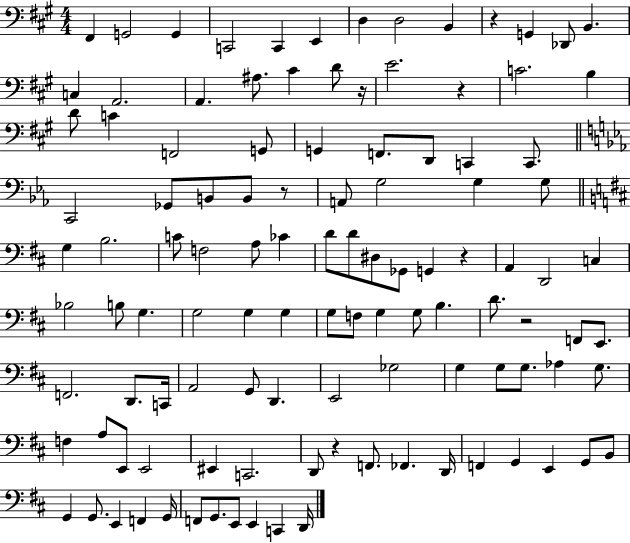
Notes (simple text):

F#2/q G2/h G2/q C2/h C2/q E2/q D3/q D3/h B2/q R/q G2/q Db2/e B2/q. C3/q A2/h. A2/q. A#3/e. C#4/q D4/e R/s E4/h. R/q C4/h. B3/q D4/e C4/q F2/h G2/e G2/q F2/e. D2/e C2/q C2/e. C2/h Gb2/e B2/e B2/e R/e A2/e G3/h G3/q G3/e G3/q B3/h. C4/e F3/h A3/e Cb4/q D4/e D4/e D#3/e Gb2/e G2/q R/q A2/q D2/h C3/q Bb3/h B3/e G3/q. G3/h G3/q G3/q G3/e F3/e G3/q G3/e B3/q. D4/e. R/h F2/e E2/e. F2/h. D2/e. C2/s A2/h G2/e D2/q. E2/h Gb3/h G3/q G3/e G3/e. Ab3/q G3/e. F3/q A3/e E2/e E2/h E#2/q C2/h. D2/e R/q F2/e. Fb2/q. D2/s F2/q G2/q E2/q G2/e B2/e G2/q G2/e. E2/q F2/q G2/s F2/e G2/e. E2/e E2/q C2/q D2/s